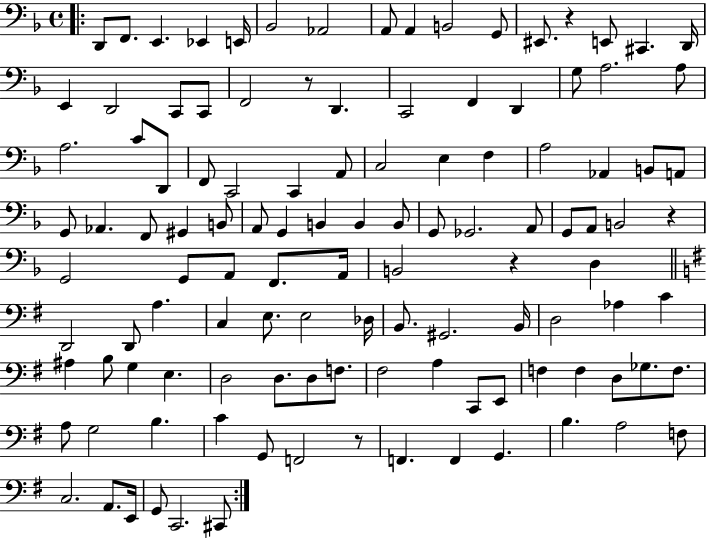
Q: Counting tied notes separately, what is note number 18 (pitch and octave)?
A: C2